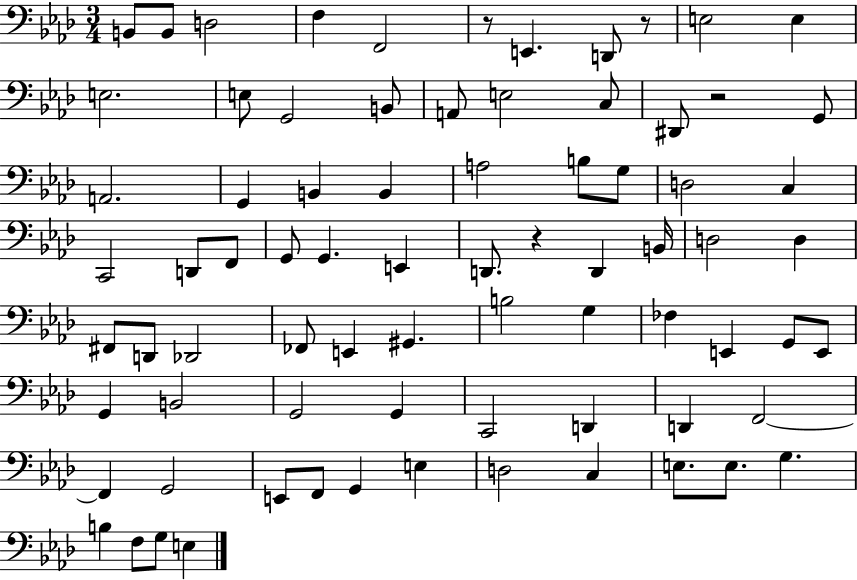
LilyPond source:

{
  \clef bass
  \numericTimeSignature
  \time 3/4
  \key aes \major
  b,8 b,8 d2 | f4 f,2 | r8 e,4. d,8 r8 | e2 e4 | \break e2. | e8 g,2 b,8 | a,8 e2 c8 | dis,8 r2 g,8 | \break a,2. | g,4 b,4 b,4 | a2 b8 g8 | d2 c4 | \break c,2 d,8 f,8 | g,8 g,4. e,4 | d,8. r4 d,4 b,16 | d2 d4 | \break fis,8 d,8 des,2 | fes,8 e,4 gis,4. | b2 g4 | fes4 e,4 g,8 e,8 | \break g,4 b,2 | g,2 g,4 | c,2 d,4 | d,4 f,2~ | \break f,4 g,2 | e,8 f,8 g,4 e4 | d2 c4 | e8. e8. g4. | \break b4 f8 g8 e4 | \bar "|."
}